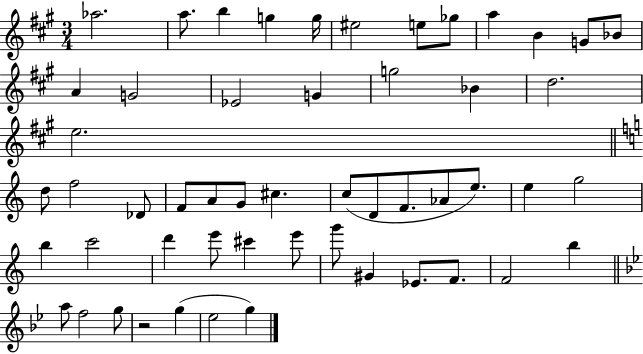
{
  \clef treble
  \numericTimeSignature
  \time 3/4
  \key a \major
  aes''2. | a''8. b''4 g''4 g''16 | eis''2 e''8 ges''8 | a''4 b'4 g'8 bes'8 | \break a'4 g'2 | ees'2 g'4 | g''2 bes'4 | d''2. | \break e''2. | \bar "||" \break \key c \major d''8 f''2 des'8 | f'8 a'8 g'8 cis''4. | c''8( d'8 f'8. aes'8 e''8.) | e''4 g''2 | \break b''4 c'''2 | d'''4 e'''8 cis'''4 e'''8 | g'''8 gis'4 ees'8. f'8. | f'2 b''4 | \break \bar "||" \break \key bes \major a''8 f''2 g''8 | r2 g''4( | ees''2 g''4) | \bar "|."
}